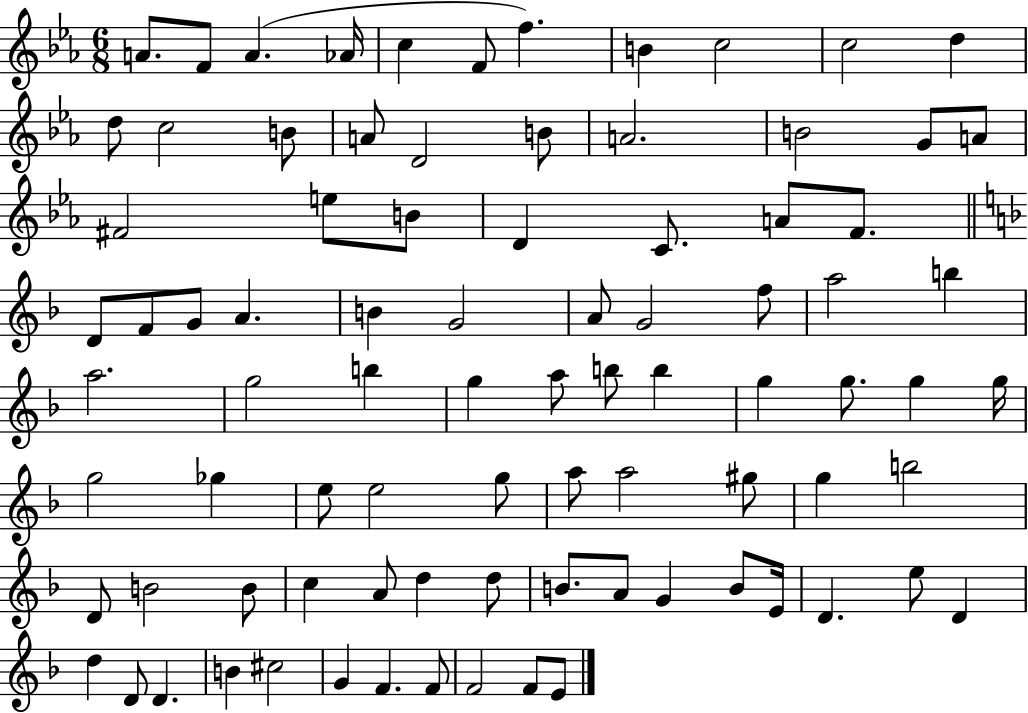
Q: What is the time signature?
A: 6/8